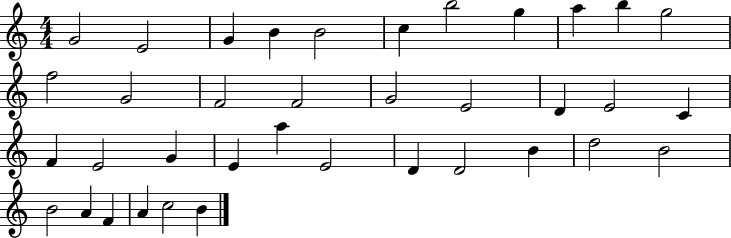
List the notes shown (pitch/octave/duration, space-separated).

G4/h E4/h G4/q B4/q B4/h C5/q B5/h G5/q A5/q B5/q G5/h F5/h G4/h F4/h F4/h G4/h E4/h D4/q E4/h C4/q F4/q E4/h G4/q E4/q A5/q E4/h D4/q D4/h B4/q D5/h B4/h B4/h A4/q F4/q A4/q C5/h B4/q